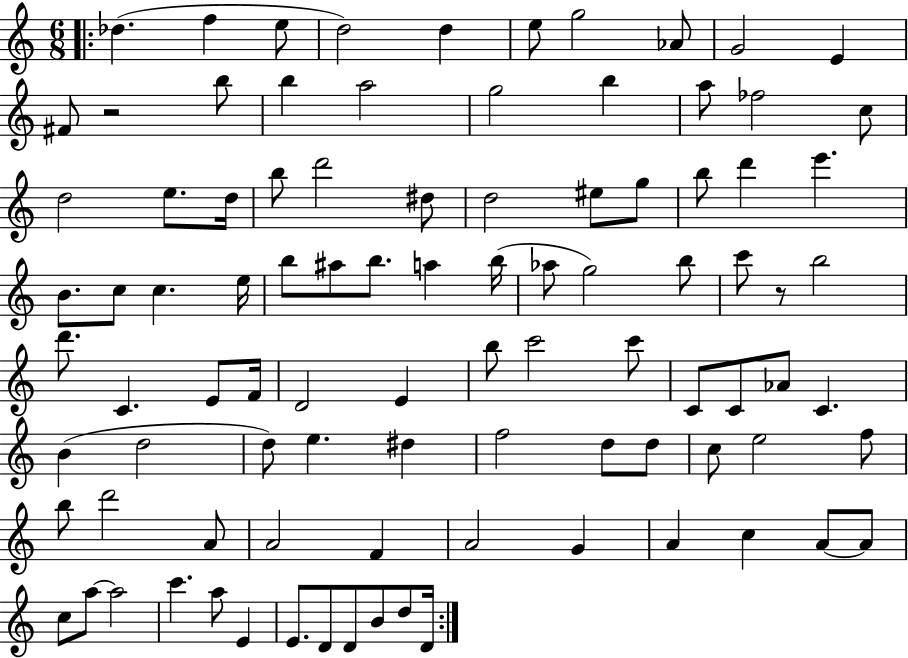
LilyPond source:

{
  \clef treble
  \numericTimeSignature
  \time 6/8
  \key c \major
  \repeat volta 2 { \bar ".|:" des''4.( f''4 e''8 | d''2) d''4 | e''8 g''2 aes'8 | g'2 e'4 | \break fis'8 r2 b''8 | b''4 a''2 | g''2 b''4 | a''8 fes''2 c''8 | \break d''2 e''8. d''16 | b''8 d'''2 dis''8 | d''2 eis''8 g''8 | b''8 d'''4 e'''4. | \break b'8. c''8 c''4. e''16 | b''8 ais''8 b''8. a''4 b''16( | aes''8 g''2) b''8 | c'''8 r8 b''2 | \break d'''8. c'4. e'8 f'16 | d'2 e'4 | b''8 c'''2 c'''8 | c'8 c'8 aes'8 c'4. | \break b'4( d''2 | d''8) e''4. dis''4 | f''2 d''8 d''8 | c''8 e''2 f''8 | \break b''8 d'''2 a'8 | a'2 f'4 | a'2 g'4 | a'4 c''4 a'8~ a'8 | \break c''8 a''8~ a''2 | c'''4. a''8 e'4 | e'8. d'8 d'8 b'8 d''8 d'16 | }
}